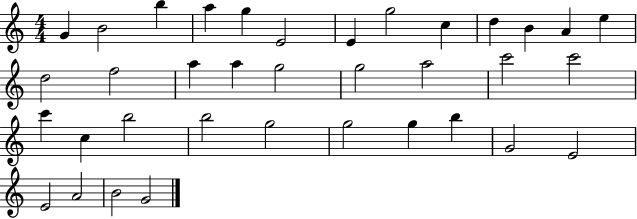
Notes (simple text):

G4/q B4/h B5/q A5/q G5/q E4/h E4/q G5/h C5/q D5/q B4/q A4/q E5/q D5/h F5/h A5/q A5/q G5/h G5/h A5/h C6/h C6/h C6/q C5/q B5/h B5/h G5/h G5/h G5/q B5/q G4/h E4/h E4/h A4/h B4/h G4/h